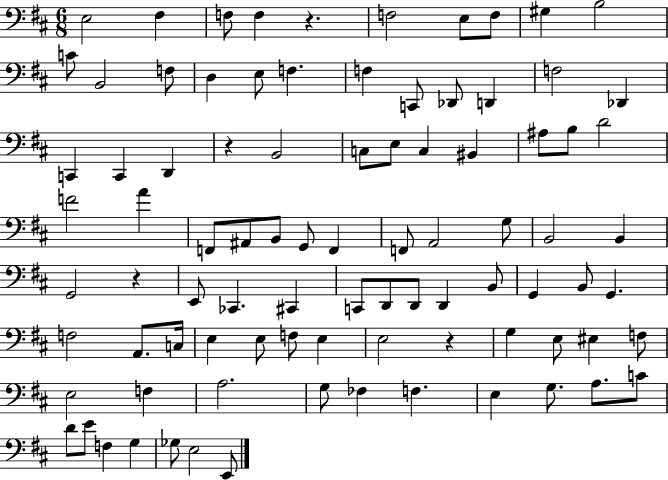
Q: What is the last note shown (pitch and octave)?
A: E2